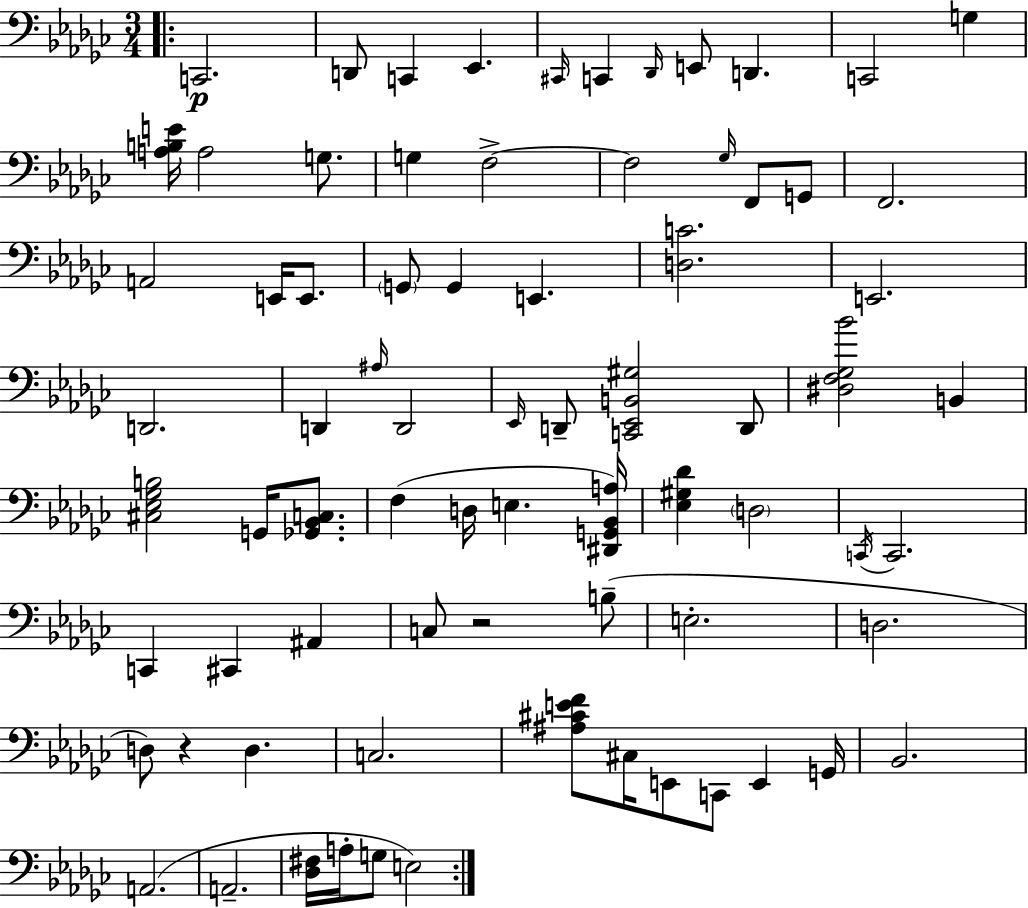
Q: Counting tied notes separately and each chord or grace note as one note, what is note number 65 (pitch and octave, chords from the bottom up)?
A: E2